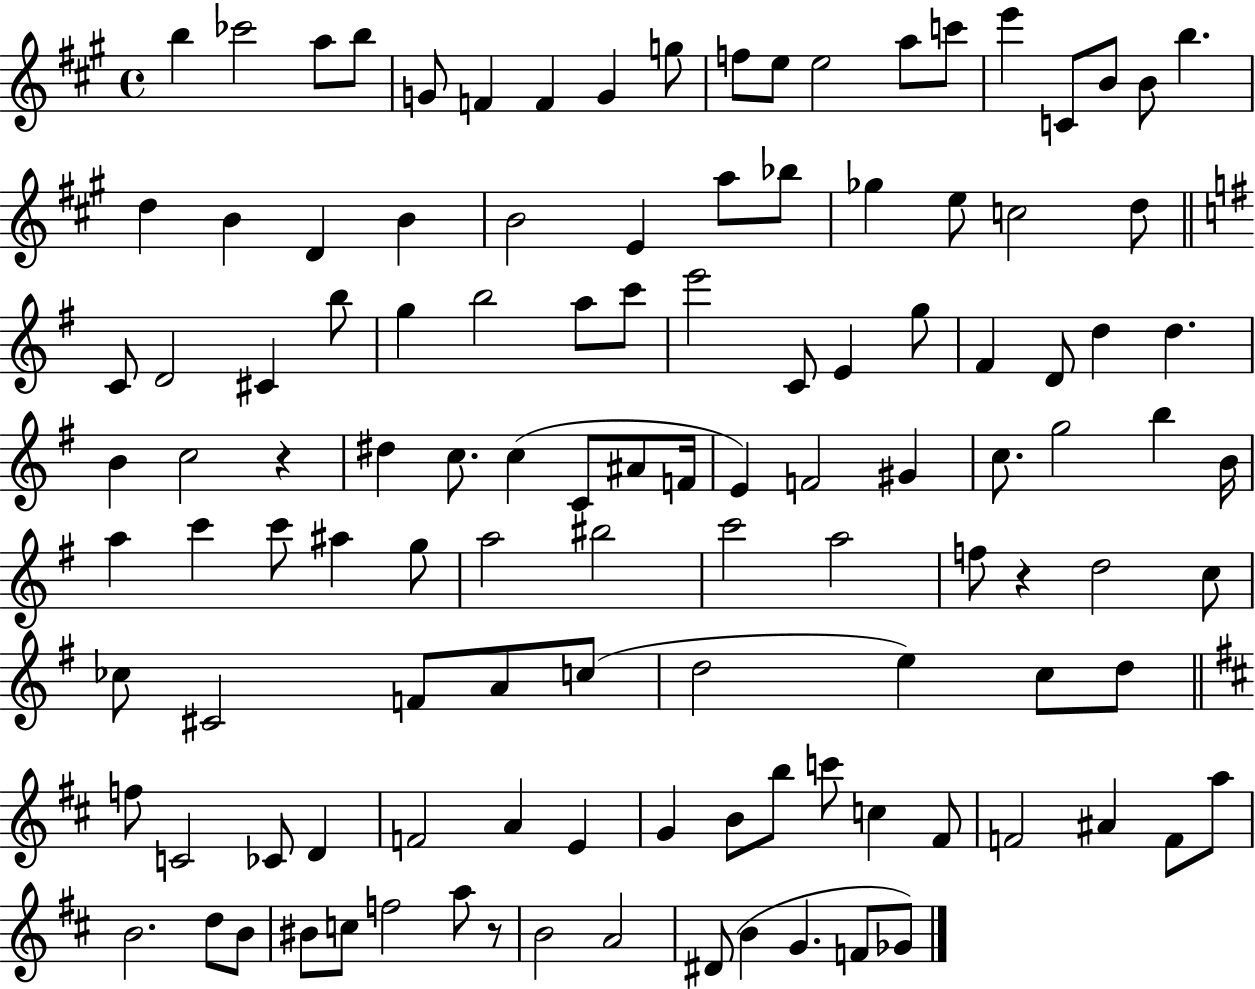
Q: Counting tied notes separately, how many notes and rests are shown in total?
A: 117